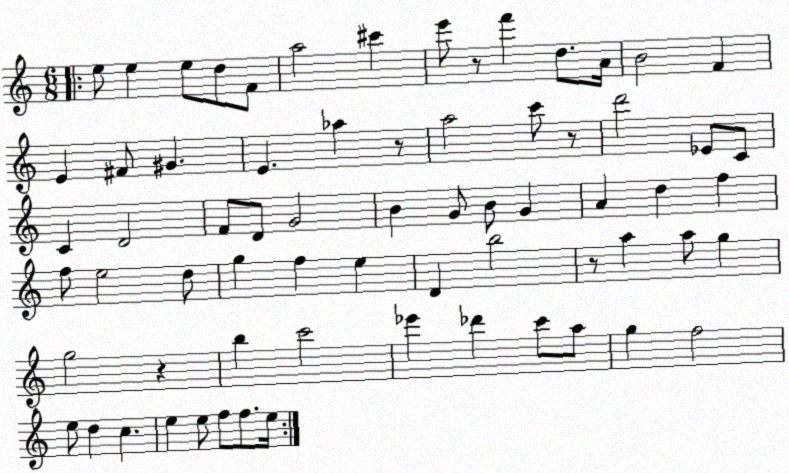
X:1
T:
M:6/8
L:1/8
K:C
|: e e2 e d F | a4 ^c'2 | e' z f'2 d3/2 A/2 | B4 F2 |
E2 ^F ^G3 | E3 _a2 z | a4 c' z | d'4 _E C |
C2 D4 | F D G4 | B2 G B G2 | A2 d2 f2 |
f e4 d | g2 f2 e2 | D2 b4 | z a2 a g2 |
g4 z2 | b2 c'4 | _e'2 _d'2 c' a | g2 f4 |
e d2 c3 | e2 e f f3/2 e/2 :|